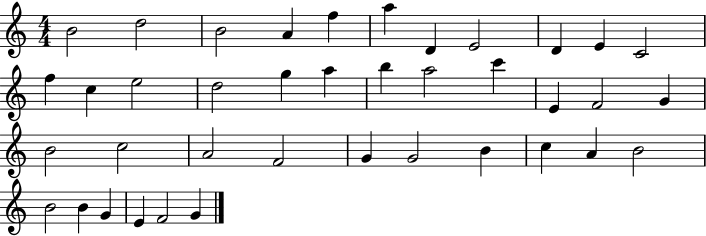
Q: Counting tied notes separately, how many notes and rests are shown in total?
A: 39